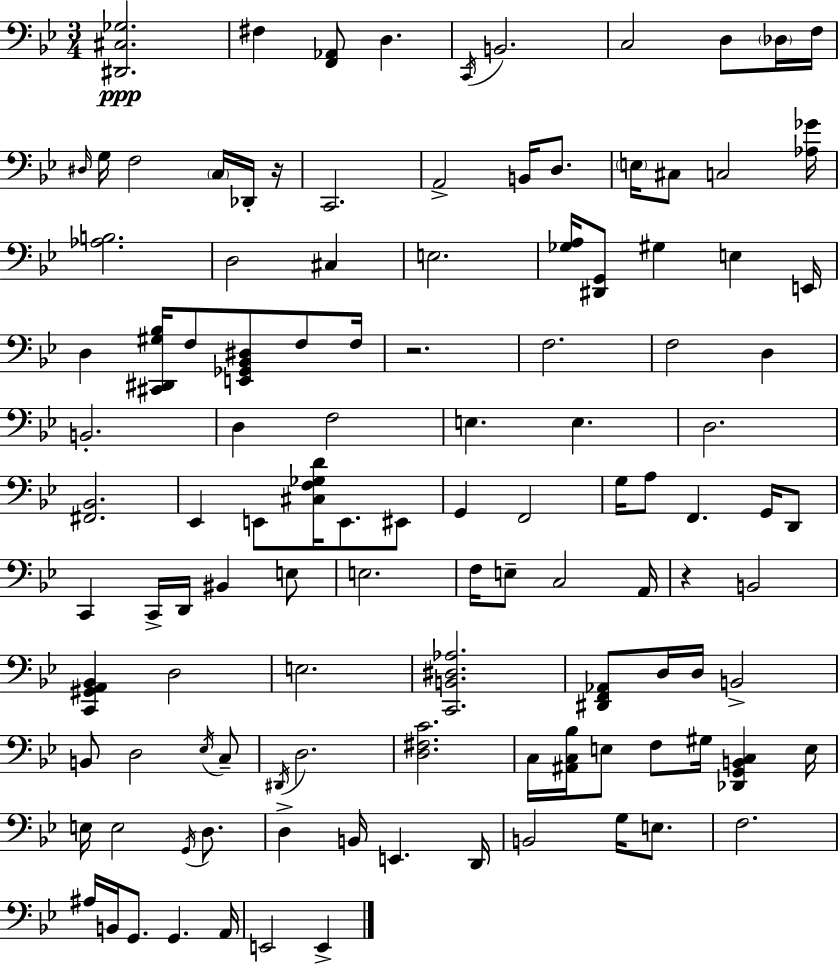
[D#2,C#3,Gb3]/h. F#3/q [F2,Ab2]/e D3/q. {C2/s} B2/h. C3/h D3/e Db3/s F3/s {D#3/s} G3/s F3/h C3/s Db2/s R/s C2/h. A2/h B2/s D3/e. E3/s C#3/e C3/h [Ab3,Gb4]/s [Ab3,B3]/h. D3/h C#3/q E3/h. [Gb3,A3]/s [D#2,G2]/e G#3/q E3/q E2/s D3/q [C#2,D#2,G#3,Bb3]/s F3/e [E2,Gb2,Bb2,D#3]/e F3/e F3/s R/h. F3/h. F3/h D3/q B2/h. D3/q F3/h E3/q. E3/q. D3/h. [F#2,Bb2]/h. Eb2/q E2/e [C#3,F3,Gb3,D4]/s E2/e. E#2/e G2/q F2/h G3/s A3/e F2/q. G2/s D2/e C2/q C2/s D2/s B#2/q E3/e E3/h. F3/s E3/e C3/h A2/s R/q B2/h [C2,G#2,A2,Bb2]/q D3/h E3/h. [C2,B2,D#3,Ab3]/h. [D#2,F2,Ab2]/e D3/s D3/s B2/h B2/e D3/h {Eb3/s} C3/e {D#2/s} D3/h. [D3,F#3,C4]/h. C3/s [A#2,C3,Bb3]/s E3/e F3/e G#3/s [Db2,G2,B2,C3]/q E3/s E3/s E3/h {G2/s} D3/e. D3/q B2/s E2/q. D2/s B2/h G3/s E3/e. F3/h. A#3/s B2/s G2/e. G2/q. A2/s E2/h E2/q